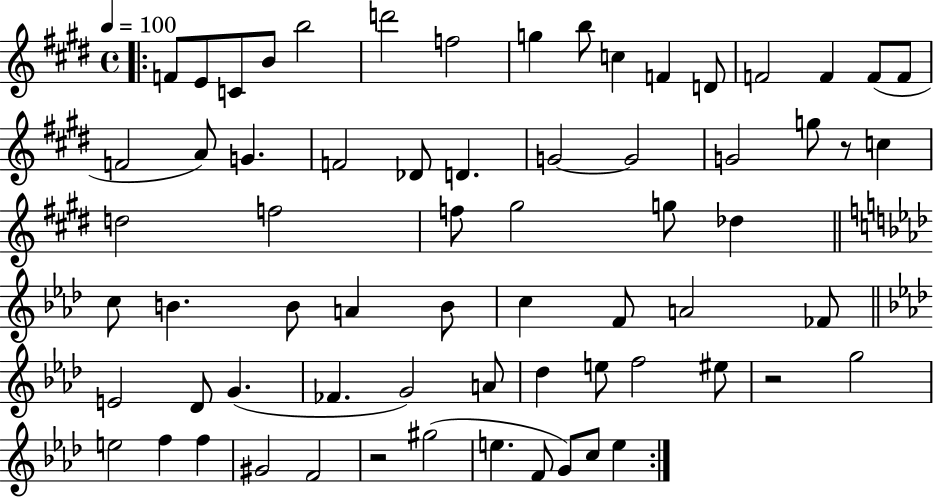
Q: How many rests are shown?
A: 3